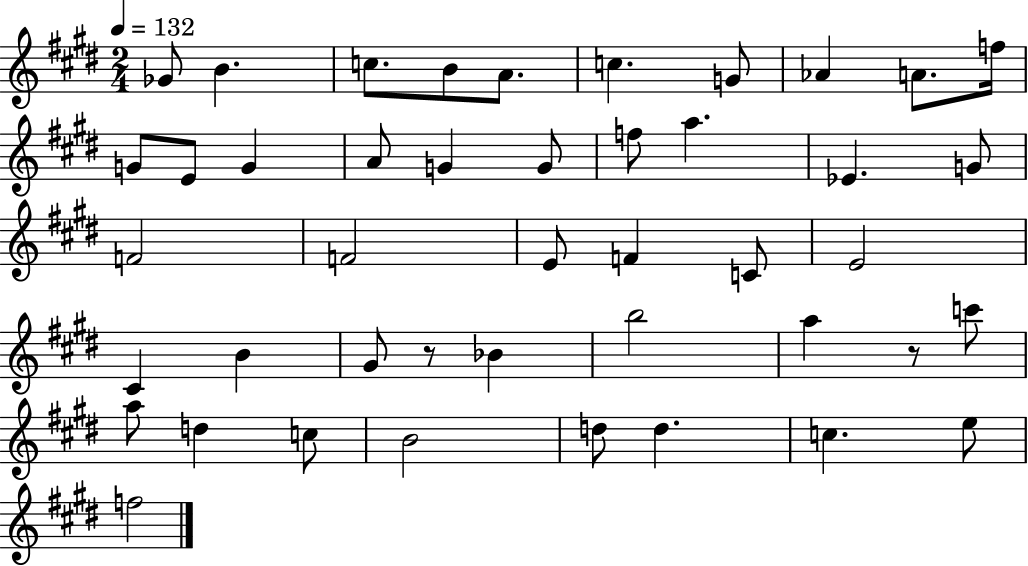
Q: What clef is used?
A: treble